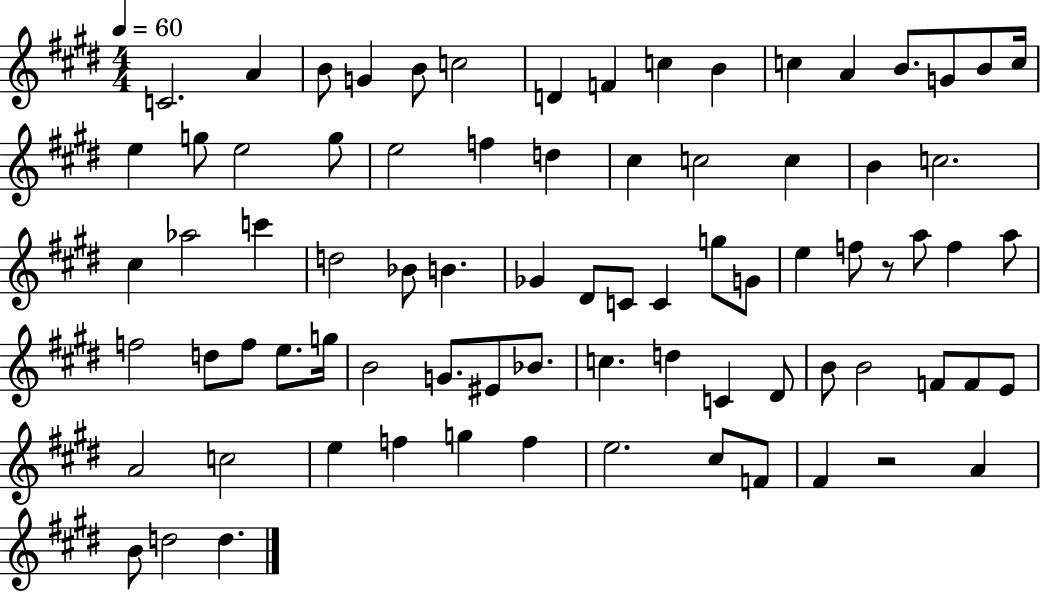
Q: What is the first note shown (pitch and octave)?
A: C4